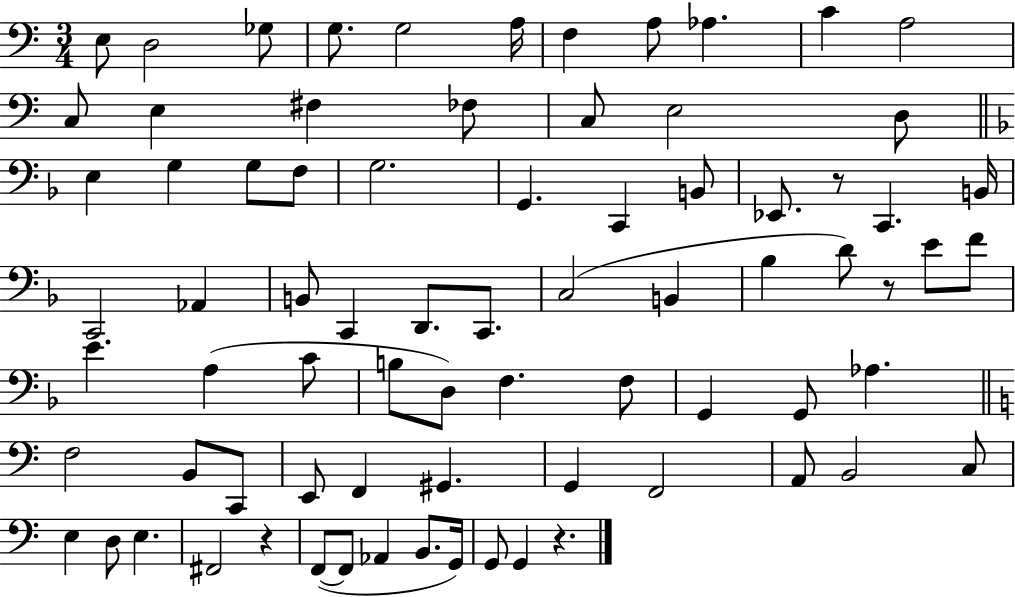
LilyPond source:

{
  \clef bass
  \numericTimeSignature
  \time 3/4
  \key c \major
  e8 d2 ges8 | g8. g2 a16 | f4 a8 aes4. | c'4 a2 | \break c8 e4 fis4 fes8 | c8 e2 d8 | \bar "||" \break \key d \minor e4 g4 g8 f8 | g2. | g,4. c,4 b,8 | ees,8. r8 c,4. b,16 | \break c,2 aes,4 | b,8 c,4 d,8. c,8. | c2( b,4 | bes4 d'8) r8 e'8 f'8 | \break e'4. a4( c'8 | b8 d8) f4. f8 | g,4 g,8 aes4. | \bar "||" \break \key c \major f2 b,8 c,8 | e,8 f,4 gis,4. | g,4 f,2 | a,8 b,2 c8 | \break e4 d8 e4. | fis,2 r4 | f,8~( f,8 aes,4 b,8. g,16) | g,8 g,4 r4. | \break \bar "|."
}